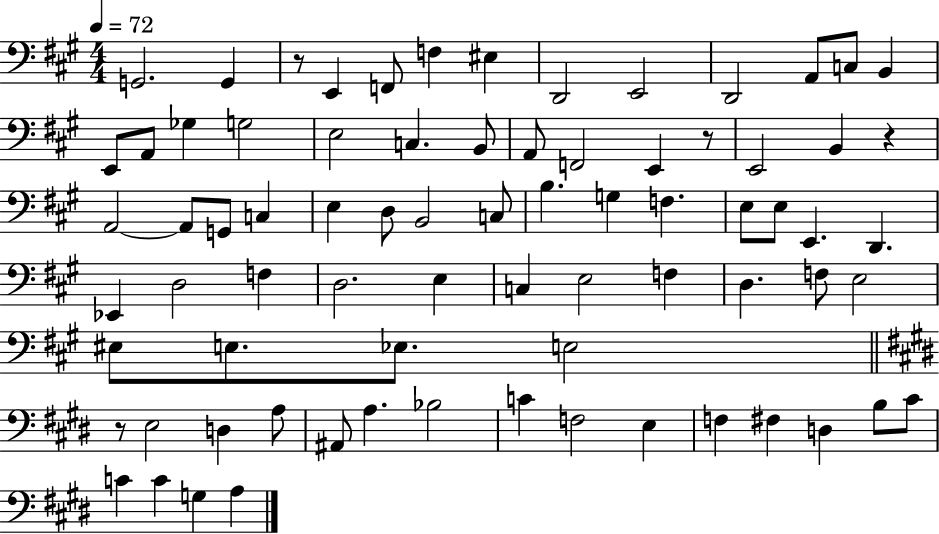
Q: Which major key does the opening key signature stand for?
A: A major